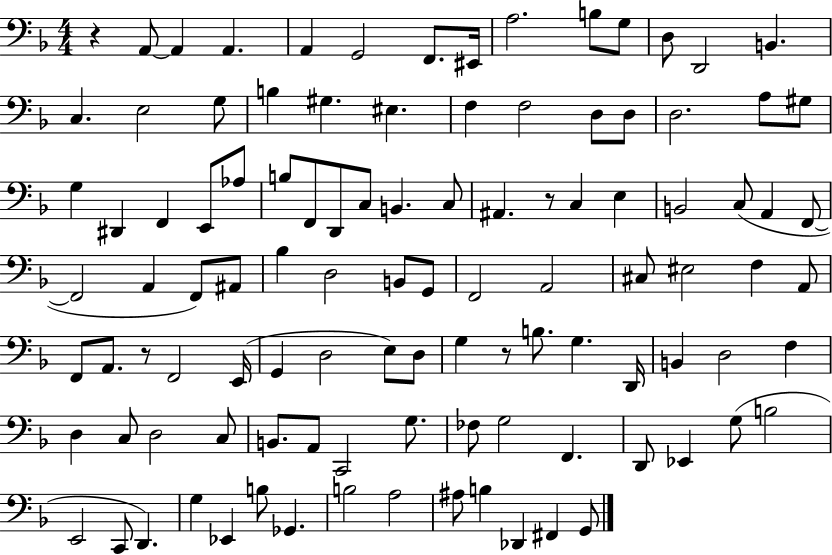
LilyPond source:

{
  \clef bass
  \numericTimeSignature
  \time 4/4
  \key f \major
  r4 a,8~ a,4 a,4. | a,4 g,2 f,8. eis,16 | a2. b8 g8 | d8 d,2 b,4. | \break c4. e2 g8 | b4 gis4. eis4. | f4 f2 d8 d8 | d2. a8 gis8 | \break g4 dis,4 f,4 e,8 aes8 | b8 f,8 d,8 c8 b,4. c8 | ais,4. r8 c4 e4 | b,2 c8( a,4 f,8~ | \break f,2 a,4 f,8) ais,8 | bes4 d2 b,8 g,8 | f,2 a,2 | cis8 eis2 f4 a,8 | \break f,8 a,8. r8 f,2 e,16( | g,4 d2 e8) d8 | g4 r8 b8. g4. d,16 | b,4 d2 f4 | \break d4 c8 d2 c8 | b,8. a,8 c,2 g8. | fes8 g2 f,4. | d,8 ees,4 g8( b2 | \break e,2 c,8 d,4.) | g4 ees,4 b8 ges,4. | b2 a2 | ais8 b4 des,4 fis,4 g,8 | \break \bar "|."
}